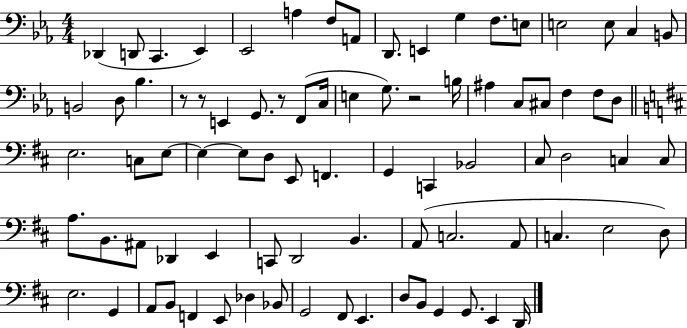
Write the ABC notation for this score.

X:1
T:
M:4/4
L:1/8
K:Eb clef=bass
(_D,,2 =D,, C,,3 E,,2) | E,,4 =A,2 F, =A,, | D,,3/2 =E,,2 G,2 F,3/2 =E, | =E,4 =E, C,2 =B,, |
=B,,4 D, _B,3 | z z =E,,2 G,,3/2 z (F,, C,/2 | =E,2 G,3/2) z4 =B,/2 | ^A,2 C, ^C, F,2 F, D, ||
K:D clef=bass
E,6 =C, E,- | E,2- E, D, E,, =F,,3 | G,,2 =C,,2 _B,,4 | C, D,4 =C,2 =C, |
A,3/2 B,,3/2 ^A,, _D,,2 E,,2 | =C,, D,,4 B,,3 | (A,, =C,6 A,, | =C,3 E,4 D,) |
E,6 G,,2 | A,, B,, =F,,2 E,, _D,2 _B,, | G,,4 F,, E,,3 | D, B,, G,,2 G,,3/2 E,,2 D,,/2 |]